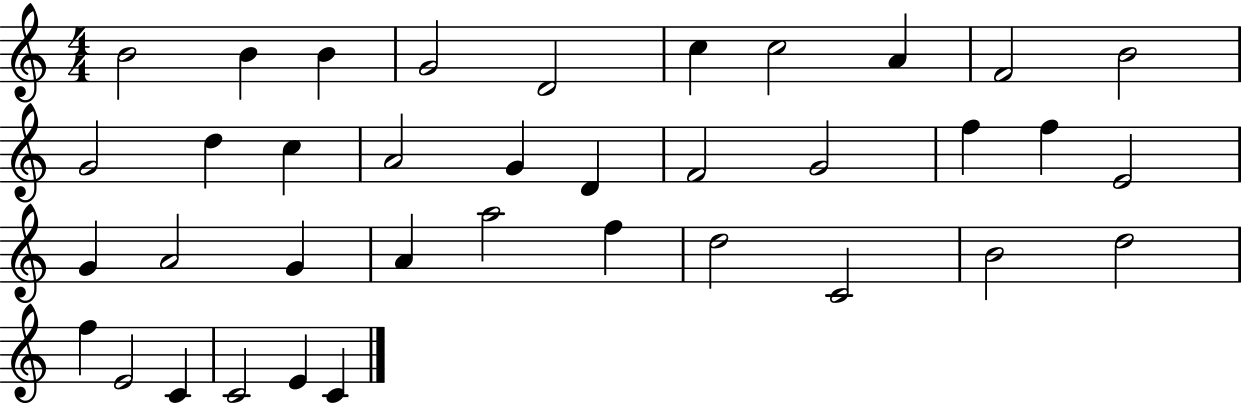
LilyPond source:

{
  \clef treble
  \numericTimeSignature
  \time 4/4
  \key c \major
  b'2 b'4 b'4 | g'2 d'2 | c''4 c''2 a'4 | f'2 b'2 | \break g'2 d''4 c''4 | a'2 g'4 d'4 | f'2 g'2 | f''4 f''4 e'2 | \break g'4 a'2 g'4 | a'4 a''2 f''4 | d''2 c'2 | b'2 d''2 | \break f''4 e'2 c'4 | c'2 e'4 c'4 | \bar "|."
}